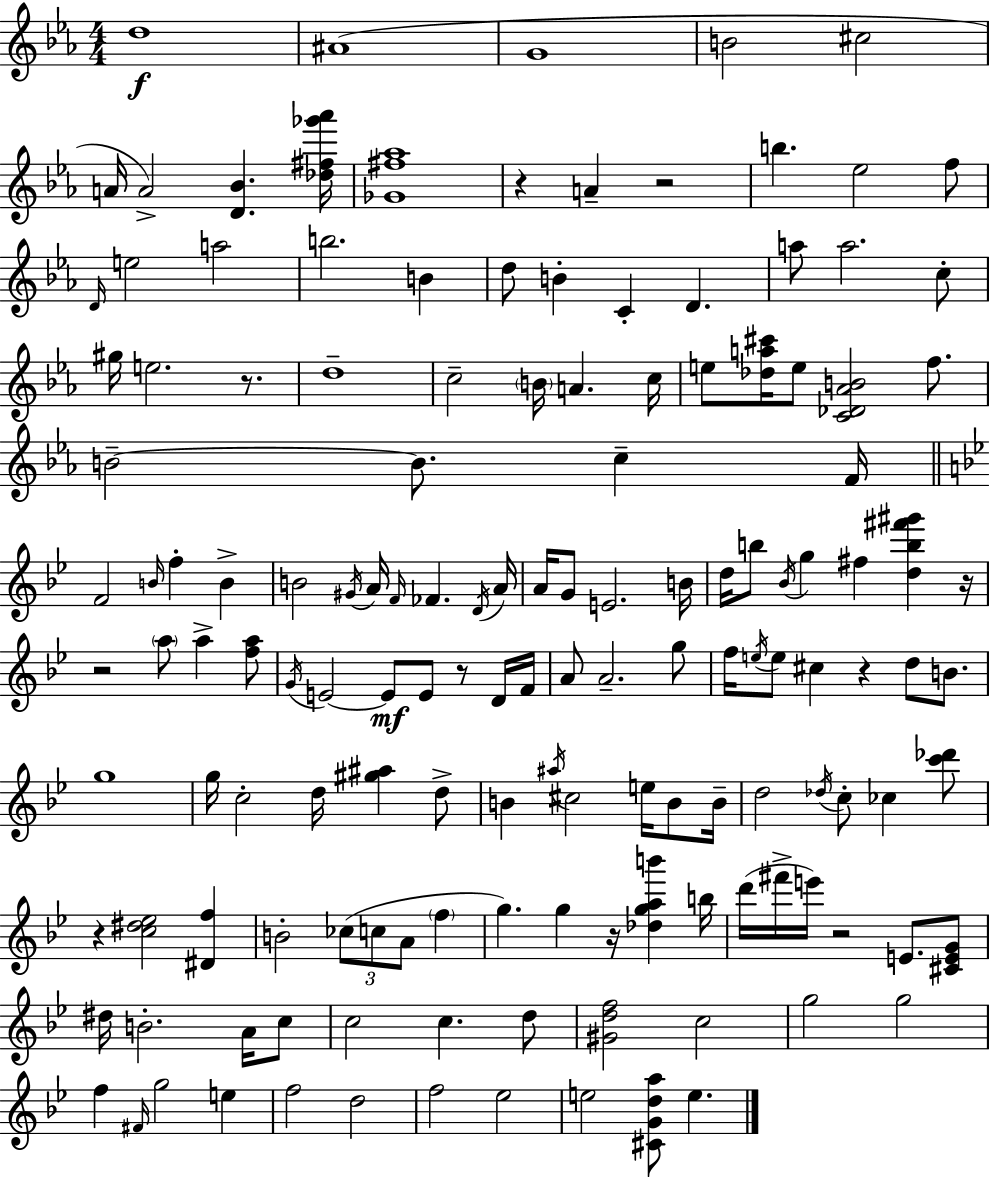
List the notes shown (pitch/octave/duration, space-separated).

D5/w A#4/w G4/w B4/h C#5/h A4/s A4/h [D4,Bb4]/q. [Db5,F#5,Gb6,Ab6]/s [Gb4,F#5,Ab5]/w R/q A4/q R/h B5/q. Eb5/h F5/e {D4/s} E5/h A5/h B5/h. B4/q D5/e B4/q C4/q D4/q. A5/e A5/h. C5/e G#5/s E5/h. R/e. D5/w C5/h B4/s A4/q. C5/s E5/e [Db5,A5,C#6]/s E5/e [C4,Db4,Ab4,B4]/h F5/e. B4/h B4/e. C5/q F4/s F4/h {B4/s} F5/q B4/q B4/h {G#4/s} A4/s {F4/s} Fb4/q. {D4/s} A4/s A4/s G4/e E4/h. B4/s D5/s B5/e {Bb4/s} G5/q F#5/q [D5,B5,F#6,G#6]/q R/s R/h A5/e A5/q [F5,A5]/e {G4/s} E4/h E4/e E4/e R/e D4/s F4/s A4/e A4/h. G5/e F5/s {E5/s} E5/e C#5/q R/q D5/e B4/e. G5/w G5/s C5/h D5/s [G#5,A#5]/q D5/e B4/q {A#5/s} C#5/h E5/s B4/e B4/s D5/h {Db5/s} C5/e Cb5/q [C6,Db6]/e R/q [C5,D#5,Eb5]/h [D#4,F5]/q B4/h 3(Cb5/e C5/e A4/e) F5/q G5/q. G5/q R/s [Db5,G5,A5,B6]/q B5/s D6/s F#6/s E6/s R/h E4/e. [C#4,E4,G4]/e D#5/s B4/h. A4/s C5/e C5/h C5/q. D5/e [G#4,D5,F5]/h C5/h G5/h G5/h F5/q {F#4/s} G5/h E5/q F5/h D5/h F5/h Eb5/h E5/h [C#4,G4,D5,A5]/e E5/q.